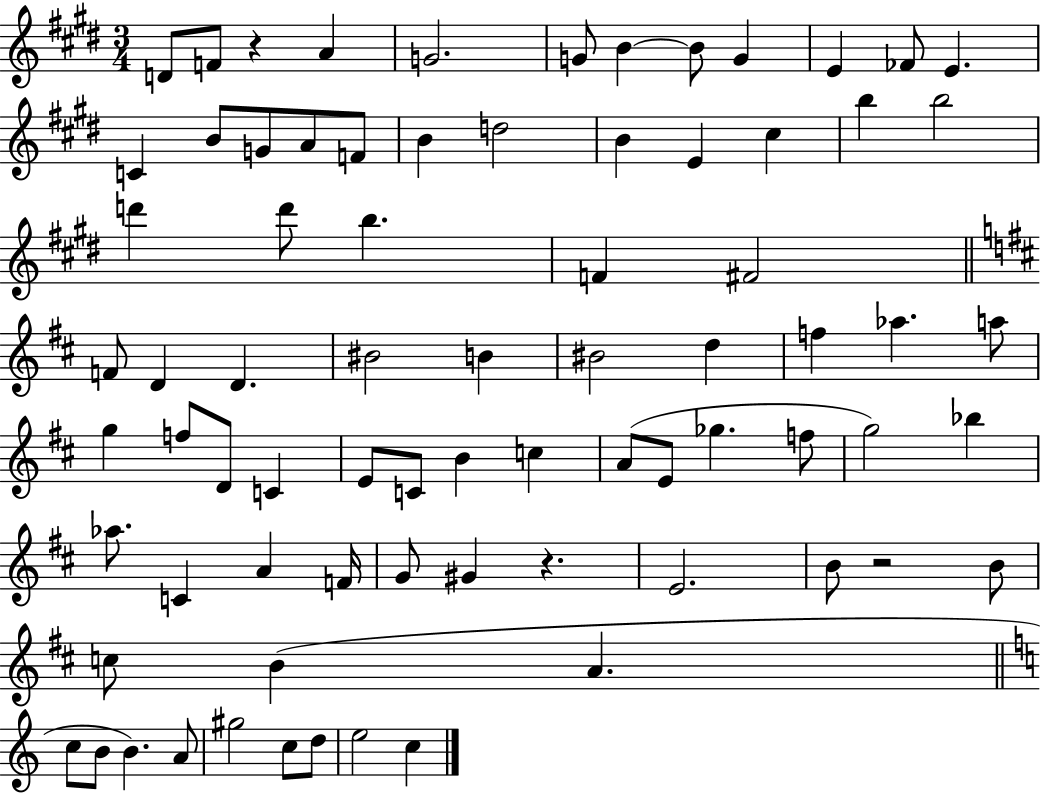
{
  \clef treble
  \numericTimeSignature
  \time 3/4
  \key e \major
  d'8 f'8 r4 a'4 | g'2. | g'8 b'4~ b'8 g'4 | e'4 fes'8 e'4. | \break c'4 b'8 g'8 a'8 f'8 | b'4 d''2 | b'4 e'4 cis''4 | b''4 b''2 | \break d'''4 d'''8 b''4. | f'4 fis'2 | \bar "||" \break \key d \major f'8 d'4 d'4. | bis'2 b'4 | bis'2 d''4 | f''4 aes''4. a''8 | \break g''4 f''8 d'8 c'4 | e'8 c'8 b'4 c''4 | a'8( e'8 ges''4. f''8 | g''2) bes''4 | \break aes''8. c'4 a'4 f'16 | g'8 gis'4 r4. | e'2. | b'8 r2 b'8 | \break c''8 b'4( a'4. | \bar "||" \break \key a \minor c''8 b'8 b'4.) a'8 | gis''2 c''8 d''8 | e''2 c''4 | \bar "|."
}